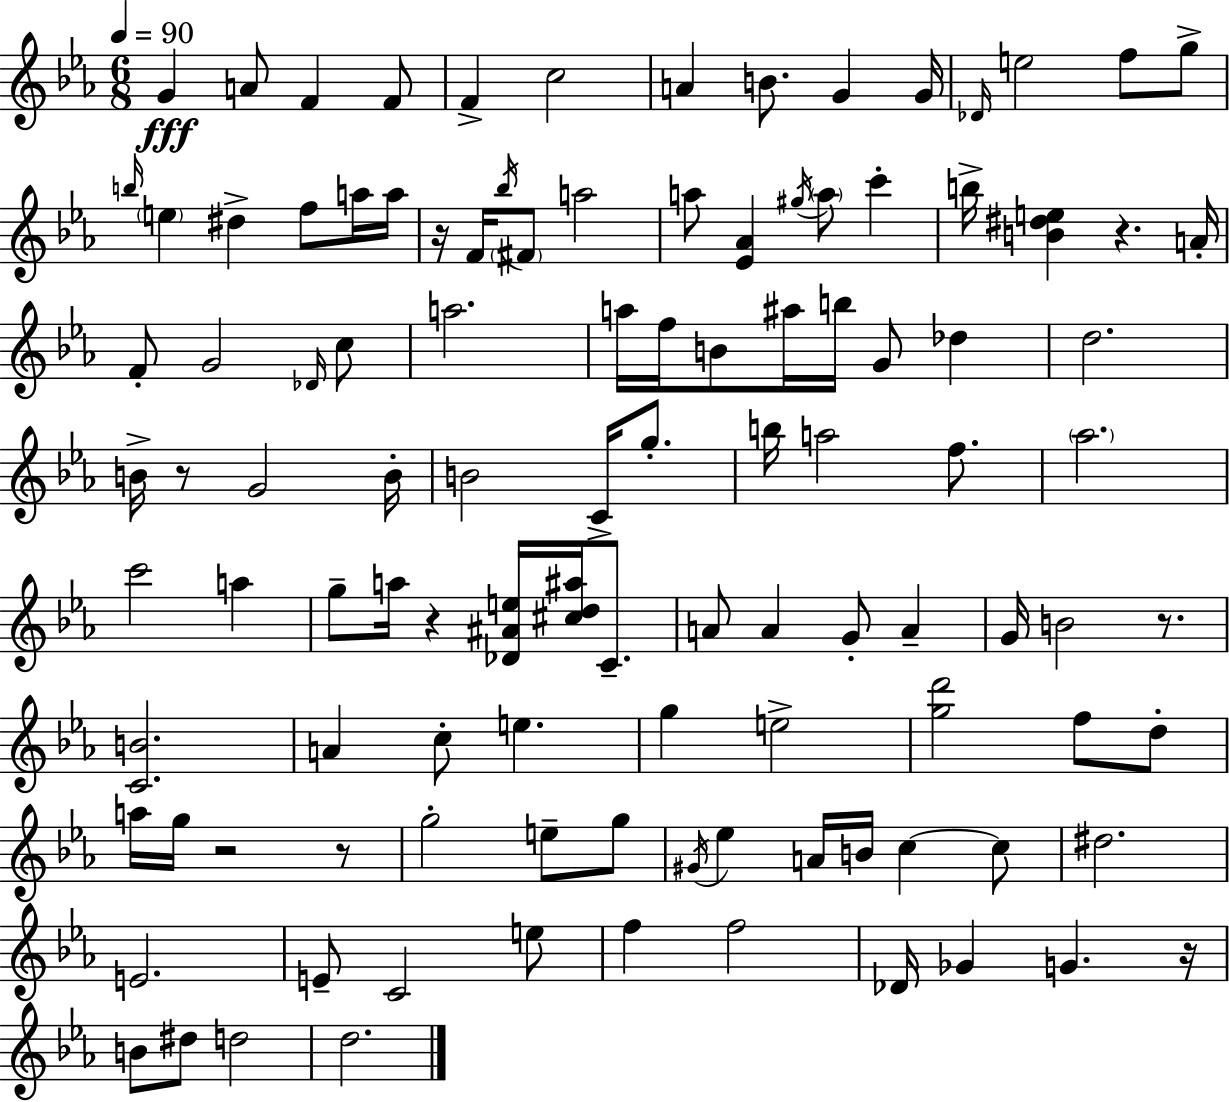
G4/q A4/e F4/q F4/e F4/q C5/h A4/q B4/e. G4/q G4/s {Db4/s} E5/h F5/e G5/e {B5/s} E5/q D#5/q F5/e A5/s A5/s R/s F4/s {Bb5/s} F#4/e A5/h A5/e [Eb4,Ab4]/q {G#5/s} A5/e C6/q B5/s [B4,D#5,E5]/q R/q. A4/s F4/e G4/h {Db4/s} C5/e A5/h. A5/s F5/s B4/e A#5/s B5/s G4/e Db5/q D5/h. B4/s R/e G4/h B4/s B4/h C4/s G5/e. B5/s A5/h F5/e. Ab5/h. C6/h A5/q G5/e A5/s R/q [Db4,A#4,E5]/s [C#5,D5,A#5]/s C4/e. A4/e A4/q G4/e A4/q G4/s B4/h R/e. [C4,B4]/h. A4/q C5/e E5/q. G5/q E5/h [G5,D6]/h F5/e D5/e A5/s G5/s R/h R/e G5/h E5/e G5/e {G#4/s} Eb5/q A4/s B4/s C5/q C5/e D#5/h. E4/h. E4/e C4/h E5/e F5/q F5/h Db4/s Gb4/q G4/q. R/s B4/e D#5/e D5/h D5/h.